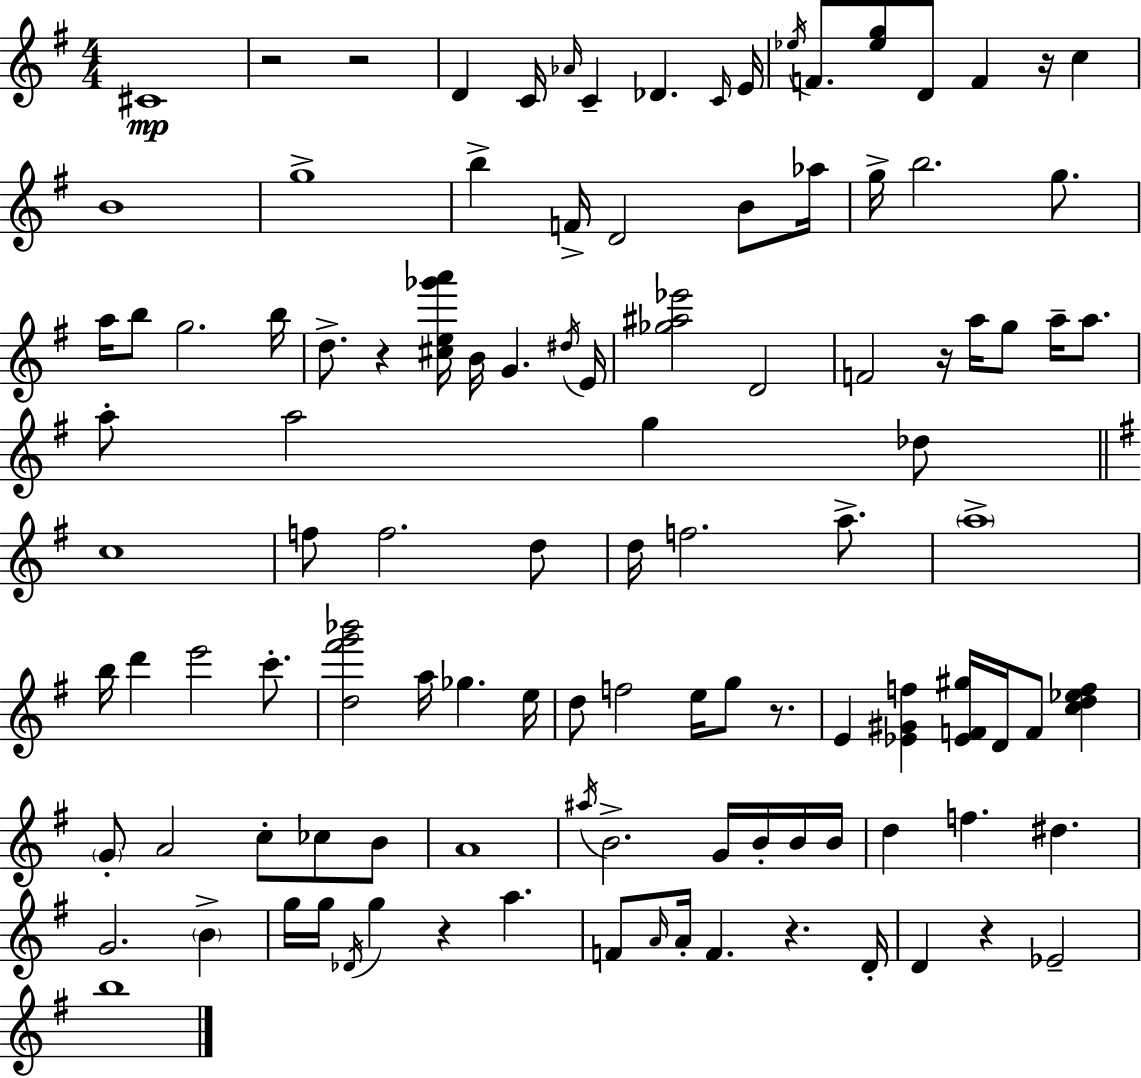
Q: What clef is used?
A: treble